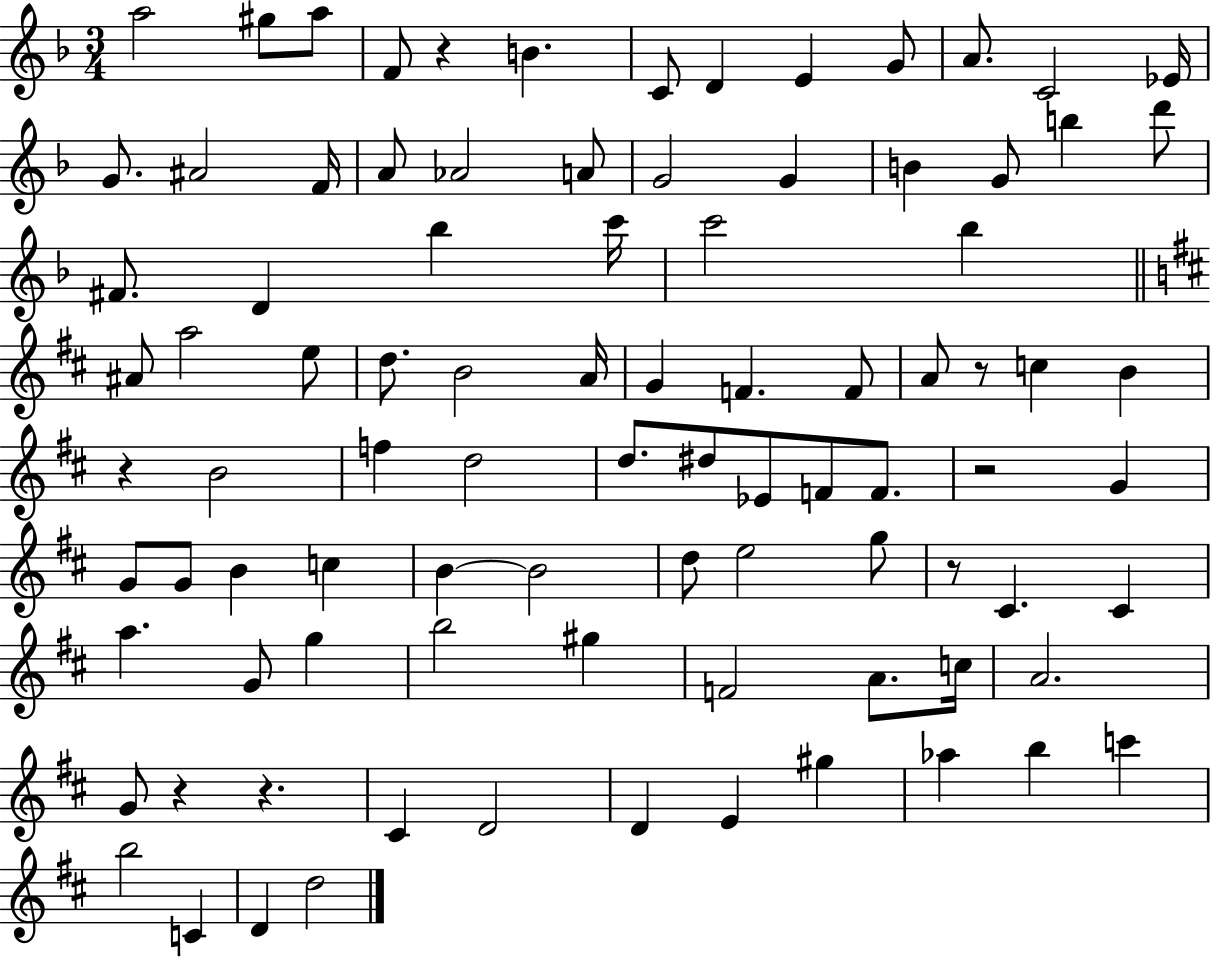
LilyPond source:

{
  \clef treble
  \numericTimeSignature
  \time 3/4
  \key f \major
  a''2 gis''8 a''8 | f'8 r4 b'4. | c'8 d'4 e'4 g'8 | a'8. c'2 ees'16 | \break g'8. ais'2 f'16 | a'8 aes'2 a'8 | g'2 g'4 | b'4 g'8 b''4 d'''8 | \break fis'8. d'4 bes''4 c'''16 | c'''2 bes''4 | \bar "||" \break \key d \major ais'8 a''2 e''8 | d''8. b'2 a'16 | g'4 f'4. f'8 | a'8 r8 c''4 b'4 | \break r4 b'2 | f''4 d''2 | d''8. dis''8 ees'8 f'8 f'8. | r2 g'4 | \break g'8 g'8 b'4 c''4 | b'4~ b'2 | d''8 e''2 g''8 | r8 cis'4. cis'4 | \break a''4. g'8 g''4 | b''2 gis''4 | f'2 a'8. c''16 | a'2. | \break g'8 r4 r4. | cis'4 d'2 | d'4 e'4 gis''4 | aes''4 b''4 c'''4 | \break b''2 c'4 | d'4 d''2 | \bar "|."
}